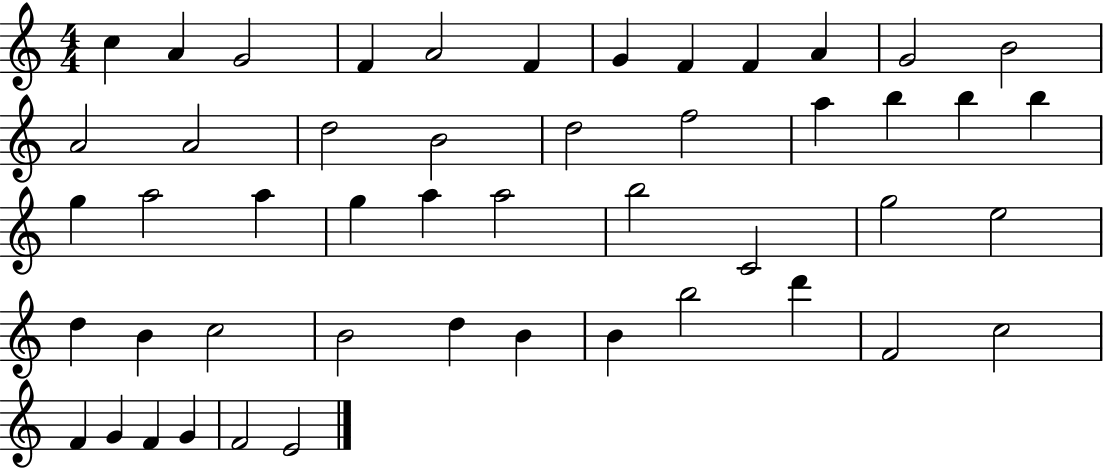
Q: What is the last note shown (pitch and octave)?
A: E4